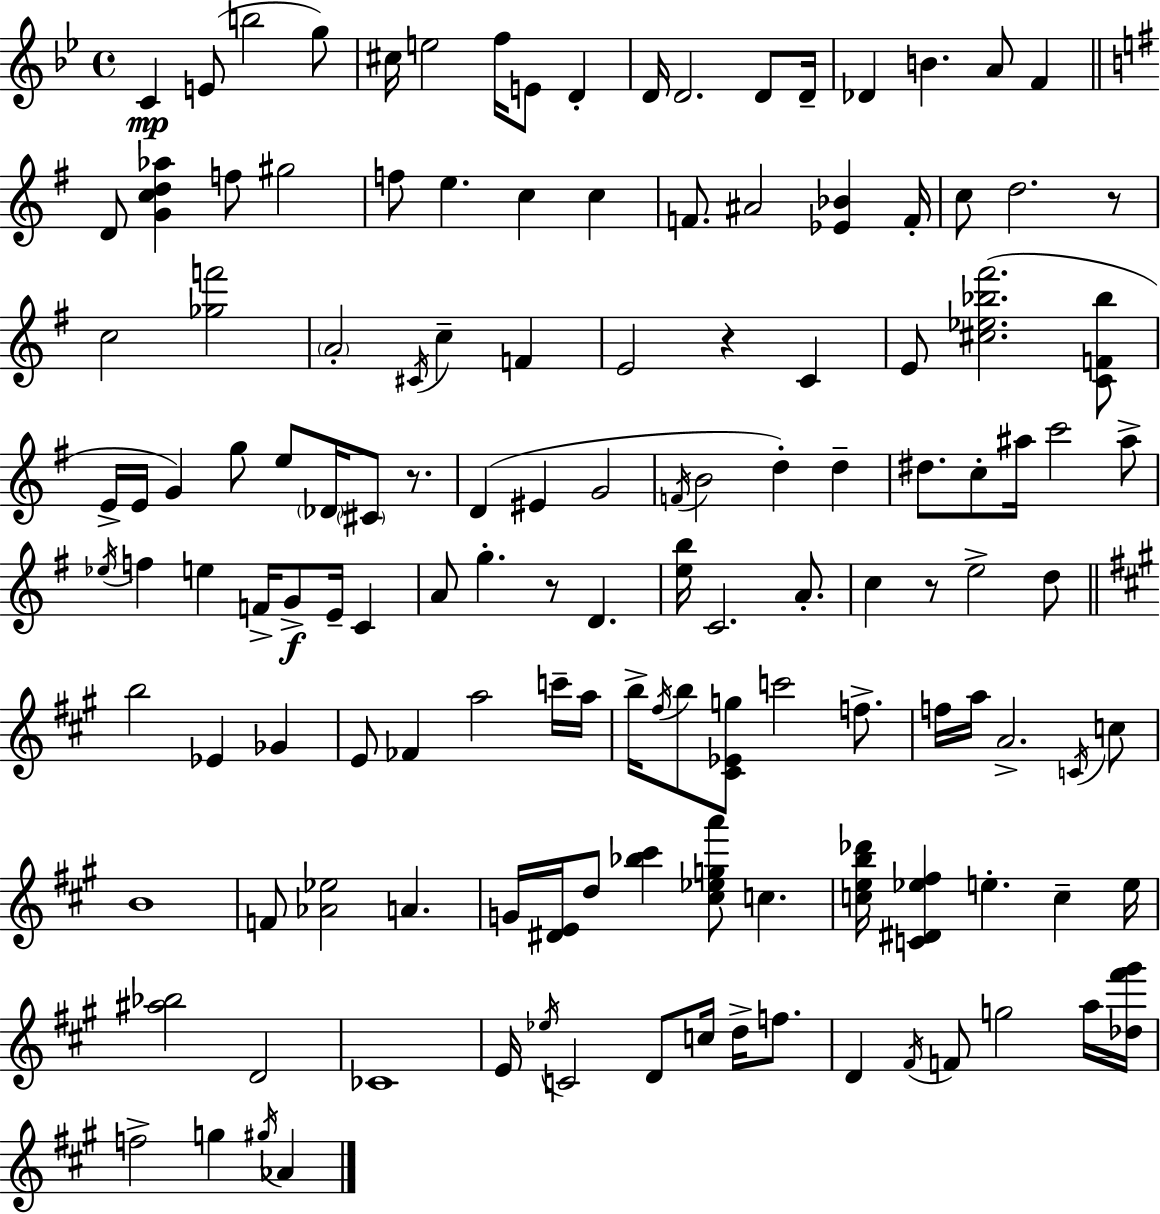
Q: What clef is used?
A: treble